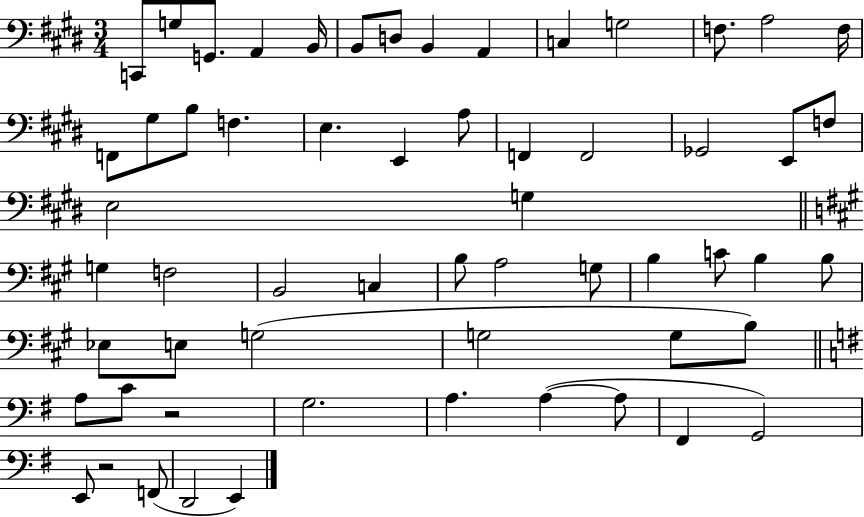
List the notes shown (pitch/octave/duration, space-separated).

C2/e G3/e G2/e. A2/q B2/s B2/e D3/e B2/q A2/q C3/q G3/h F3/e. A3/h F3/s F2/e G#3/e B3/e F3/q. E3/q. E2/q A3/e F2/q F2/h Gb2/h E2/e F3/e E3/h G3/q G3/q F3/h B2/h C3/q B3/e A3/h G3/e B3/q C4/e B3/q B3/e Eb3/e E3/e G3/h G3/h G3/e B3/e A3/e C4/e R/h G3/h. A3/q. A3/q A3/e F#2/q G2/h E2/e R/h F2/e D2/h E2/q